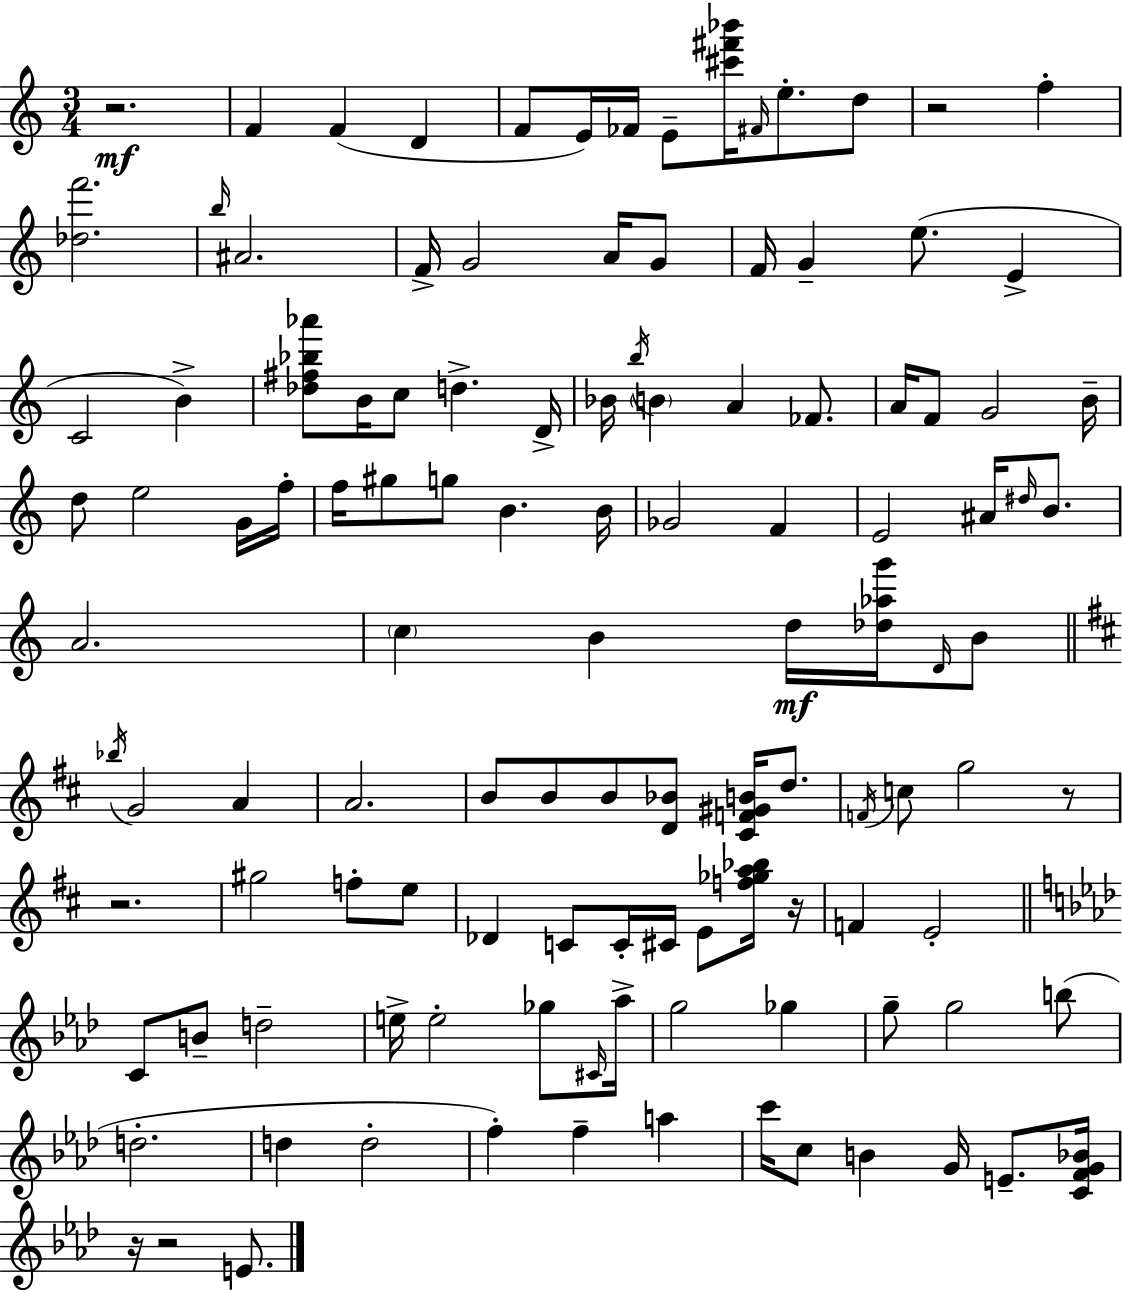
{
  \clef treble
  \numericTimeSignature
  \time 3/4
  \key a \minor
  r2.\mf | f'4 f'4( d'4 | f'8 e'16) fes'16 e'8-- <cis''' fis''' bes'''>16 \grace { fis'16 } e''8.-. d''8 | r2 f''4-. | \break <des'' f'''>2. | \grace { b''16 } ais'2. | f'16-> g'2 a'16 g'8 | f'16 g'4-- e''8.( e'4-> | \break c'2 b'4->) | <des'' fis'' bes'' aes'''>8 b'16 c''8 d''4.-> d'16-> | bes'16 \acciaccatura { b''16 } \parenthesize b'4 a'4 fes'8. | a'16 f'8 g'2 b'16-- | \break d''8 e''2 g'16 f''16-. | f''16 gis''8 g''8 b'4. b'16 | ges'2 f'4 | e'2 ais'16 \grace { dis''16 } b'8. | \break a'2. | \parenthesize c''4 b'4 d''16\mf <des'' aes'' g'''>16 \grace { d'16 } b'8 | \bar "||" \break \key d \major \acciaccatura { bes''16 } g'2 a'4 | a'2. | b'8 b'8 b'8 <d' bes'>8 <cis' f' gis' b'>16 d''8. | \acciaccatura { f'16 } c''8 g''2 r8 | \break r2. | gis''2 f''8-. e''8 | des'4 c'8 c'16-. cis'16 e'8 <f'' ges'' a'' bes''>16 r16 | f'4 e'2-. | \break \bar "||" \break \key aes \major c'8 b'8-- d''2-- | e''16-> e''2-. ges''8 \grace { cis'16 } aes''16-> | g''2 ges''4 | g''8-- g''2 b''8( | \break d''2.-. | d''4 d''2-. | f''4-.) f''4-- a''4 | c'''16 c''8 b'4 g'16 e'8.-- <c' f' g' bes'>16 | \break r16 r2 e'8. | \bar "|."
}